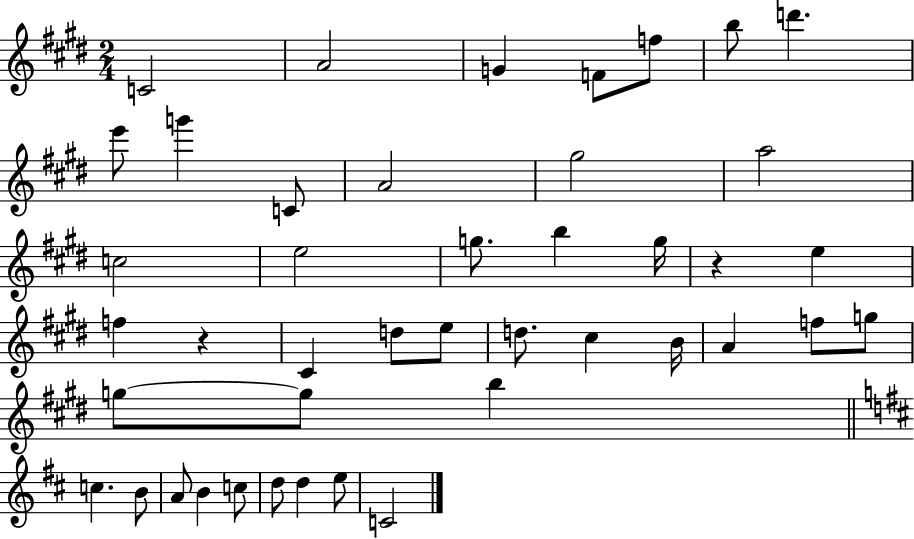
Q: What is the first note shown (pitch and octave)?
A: C4